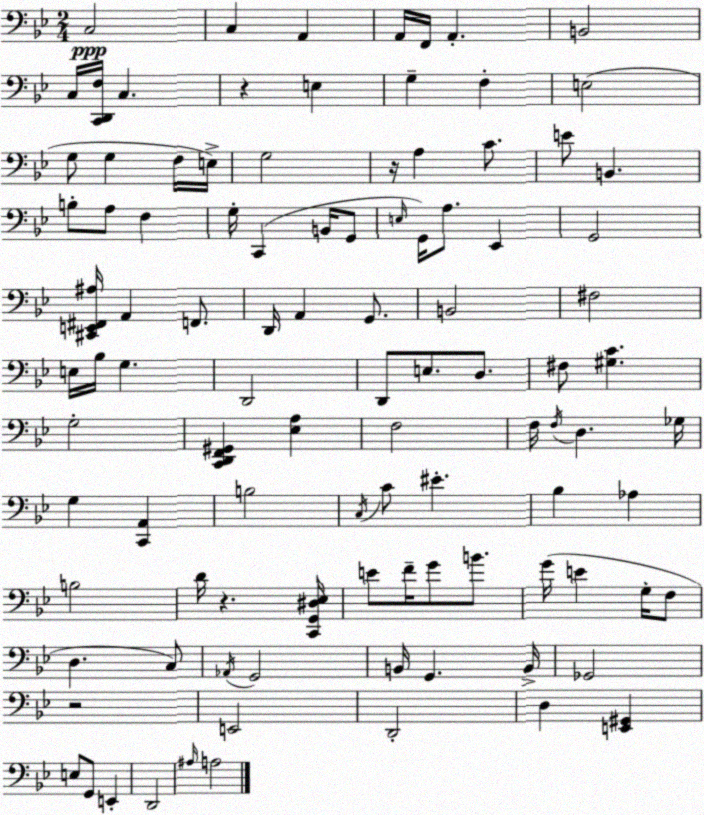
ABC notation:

X:1
T:
M:2/4
L:1/8
K:Bb clef=bass
!ppp!C,4 | C,2 A,,2 | A,,/2 F,,/2 .A,,3 | =B,,4 |
C,/2 [C,,D,,F,]/2 C,3 | z2 =E,2 | !tenuto!G,2 .F,2 | (=E,4 |
G, G,2 F,/2 !accent!=E,/2) | G,4 | z/2 A,2 C3/2 | =E =B,,3 |
.=B, A, F,2 | .G,/2 (C,,2 =B,,/2 G,, | {=E,/2} G,,/2) A,3/2 _E,,2 | G,,4 |
[^C,,=E,,^F,,^A,]/2 =A,,2 =F,,3/2 | D,,/2 A,,2 G,,3/2 | =B,,4 | ^F,4 |
=E,/2 B,/2 G,3 | D,,4 | D,, =E,3/2 D,3/2 | ^F, [^G,C]3 |
.G,4 | [C,,D,,F,,^G,,]2 [E,A,]2 | F,4 | F,/2 {/F,/2} D,3 _G,/2 |
G,2 [C,,A,,]2 | =B,4 | {/C,/2} C .^E3 | B,2 _A,2 |
=B,4 | D/2 z3 [C,,G,,^D,E,]/2 | =E !tenuto!F/2 G =B3/2 | (G/2 =E2 .G,/2 F, |
D,3 C,) | {/_A,,/2} G,,4 | =B,,/2 G,,3 !accent!=B,,/2 | _G,,4 |
z4 | =E,,4 | .D,,4 | D,2 [=E,,^G,,]2 |
=E, G,, .=E,,2 | D,,4 | {^A,/2} =A,4 |]